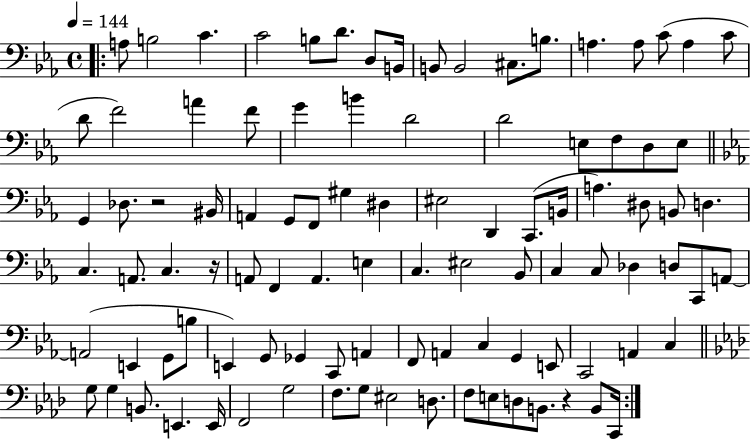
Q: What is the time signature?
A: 4/4